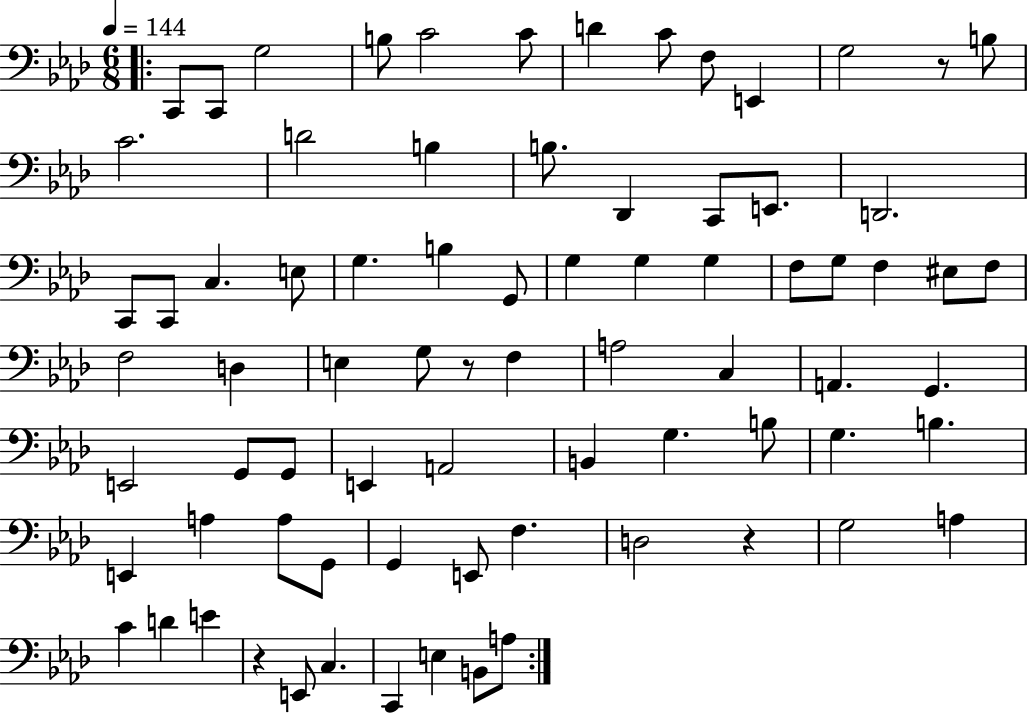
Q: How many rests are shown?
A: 4